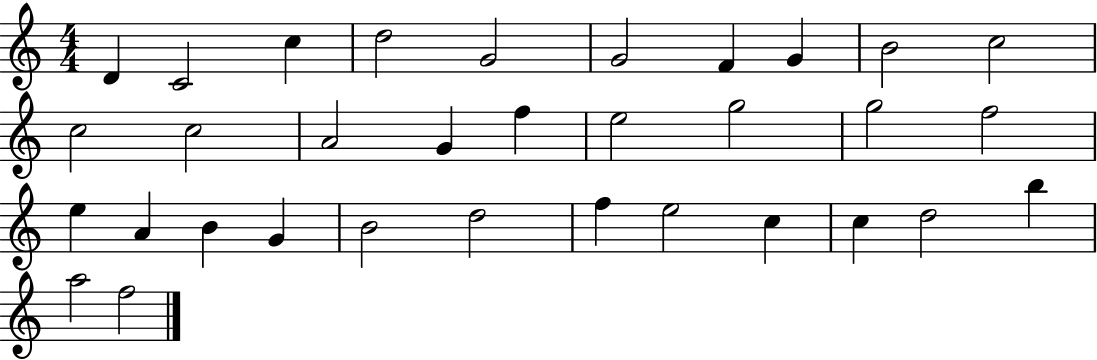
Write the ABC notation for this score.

X:1
T:
M:4/4
L:1/8
K:C
D2 C4 c2 | d4 G4 | G4 F2 G2 | B4 c4 |
c4 c4 | A4 G2 f2 | e4 g4 | g4 f4 |
e2 A2 B2 G2 | B4 d4 | f2 e4 c2 | c2 d4 b2 |
a4 f4 |]